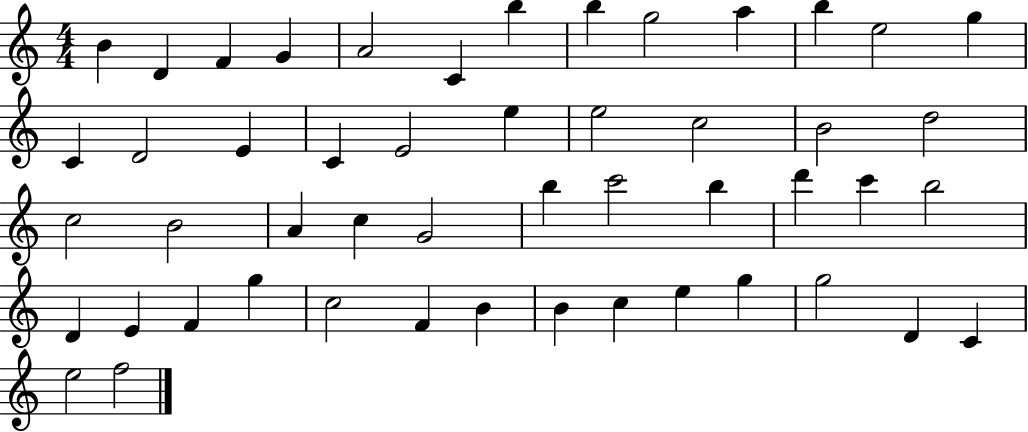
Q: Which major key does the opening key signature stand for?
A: C major